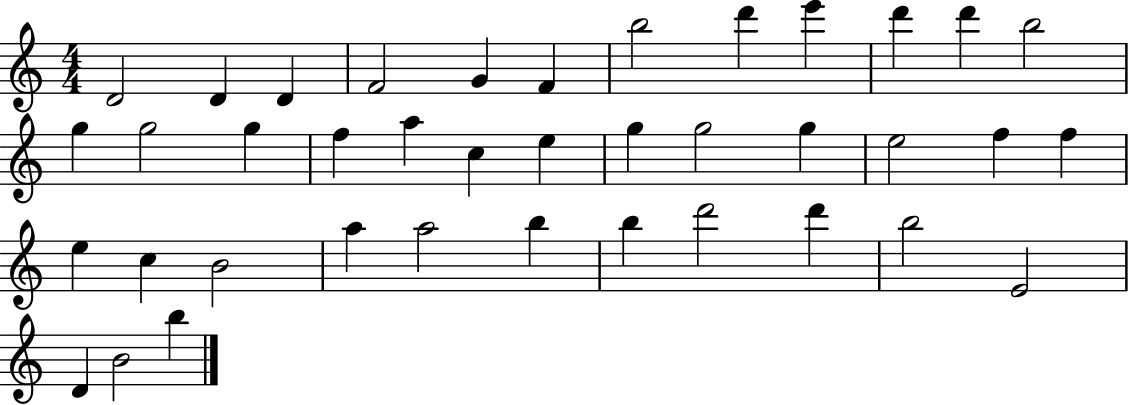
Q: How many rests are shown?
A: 0